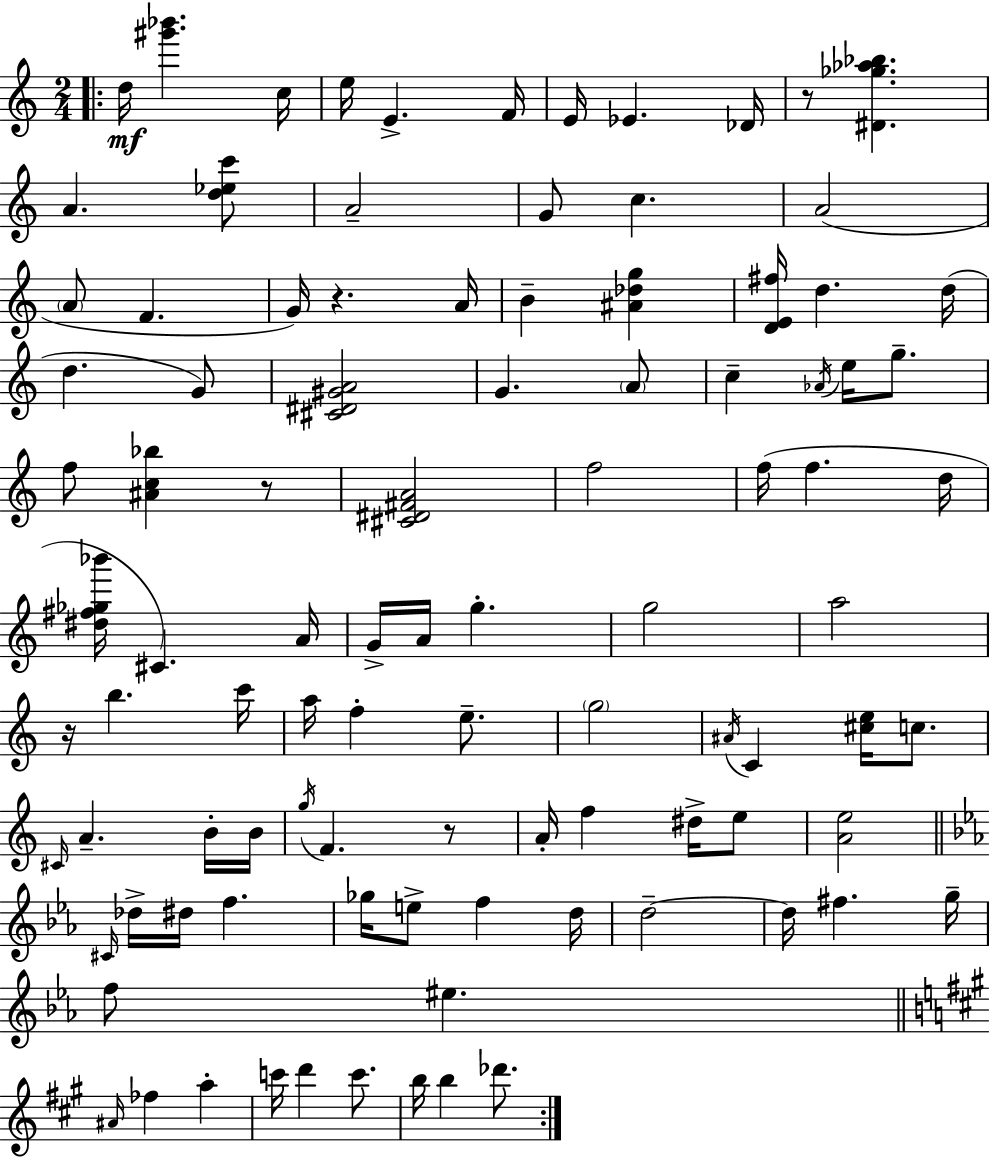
X:1
T:
M:2/4
L:1/8
K:C
|: !mf!d/2 [^g'_b']3 c/2 | e/2 !accent!E3 F/2 | E/2 _E3 _D/2 | z [^D_g_a_b]3 |
A3 [d_ec'] | !tenuto!A4 | G c3 | (A4 |
A F3 | G/2) z3 A/2 | !tenuto!B2 [^A_dg]2 | [DE^f]/2 d3 (d/2 |
d3 G) | [^C^D^GA]4 | G3 A | !tenuto!c2 {/_A/2} e/2 !tenuto!g3/2 |
f [^Ac_b]2 z | [^C^D^FA]4 | f4 | (f/2 f3 d/2 |
[^d^f_g_b']/2 ^C3) A/2 | !accent!G/2 A/2 .g3 | g4 | a4 |
z/2 b3 c'/2 | a/2 .f2 !tenuto!e3/2 | g4 | {/^A/2} C2 [^ce]/2 =c3/2 |
{^C/2} !tenuto!A3 .B/2 B/2 | {/g/2} F3 z | .A/2 f2 !accent!^d/2 e | [Ae]4 ||
K:Eb
{^C/2} !accent!_d/2 ^d/2 f3 | _g/2 !accent!=e f2 d/2 | !tenuto!d4- | d/2 ^f3 !tenuto!g/2 |
f ^e3 ||
K:A
{^A/2} _f2 .=a2 | =c'/2 d'2 =c'3/2 | b/2 b2 _d'3/2 :|